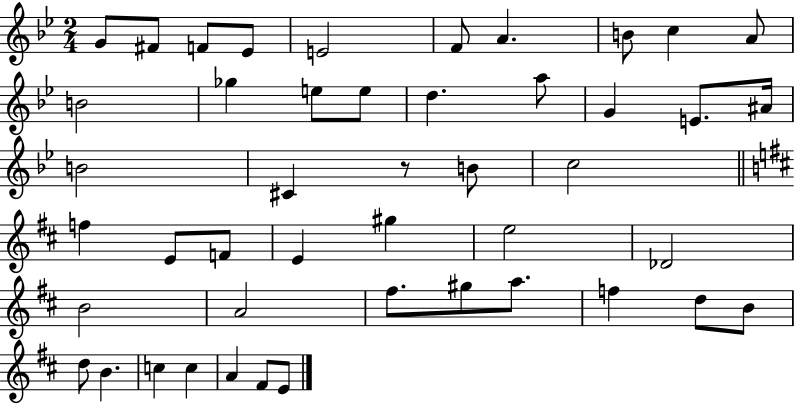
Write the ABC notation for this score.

X:1
T:
M:2/4
L:1/8
K:Bb
G ^F =F E | =E4 | F A3 | =B c2 A |
=B4 | _g2 =e =e | d3 a | G2 =E3/2 ^A/2 |
=B4 | ^C2 z =B | c4 ||
K:Bm
=f2 E =F | E2 ^g2 | e4 | _D4 |
B4 | A4 | f3/2 ^g a3/2 | =f2 d B |
d B3 | =c2 =c2 | A2 F E |]